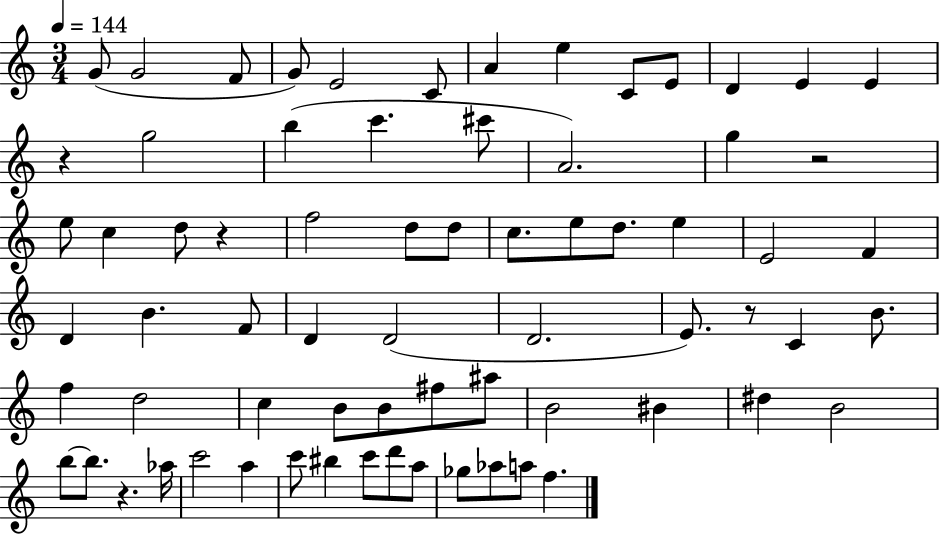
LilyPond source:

{
  \clef treble
  \numericTimeSignature
  \time 3/4
  \key c \major
  \tempo 4 = 144
  g'8( g'2 f'8 | g'8) e'2 c'8 | a'4 e''4 c'8 e'8 | d'4 e'4 e'4 | \break r4 g''2 | b''4( c'''4. cis'''8 | a'2.) | g''4 r2 | \break e''8 c''4 d''8 r4 | f''2 d''8 d''8 | c''8. e''8 d''8. e''4 | e'2 f'4 | \break d'4 b'4. f'8 | d'4 d'2( | d'2. | e'8.) r8 c'4 b'8. | \break f''4 d''2 | c''4 b'8 b'8 fis''8 ais''8 | b'2 bis'4 | dis''4 b'2 | \break b''8~ b''8. r4. aes''16 | c'''2 a''4 | c'''8 bis''4 c'''8 d'''8 a''8 | ges''8 aes''8 a''8 f''4. | \break \bar "|."
}